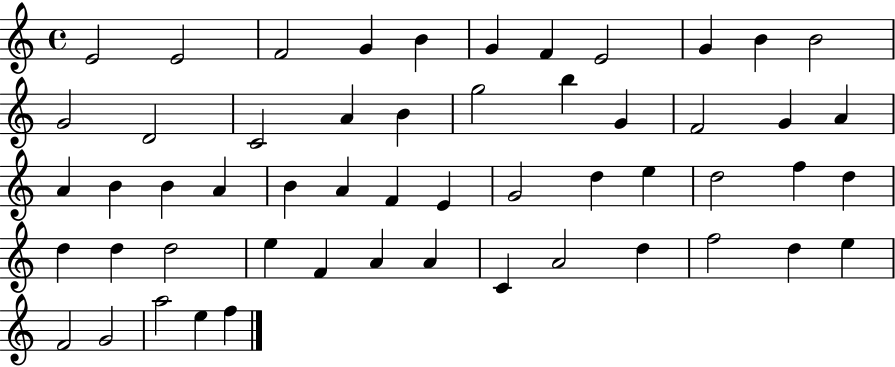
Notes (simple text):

E4/h E4/h F4/h G4/q B4/q G4/q F4/q E4/h G4/q B4/q B4/h G4/h D4/h C4/h A4/q B4/q G5/h B5/q G4/q F4/h G4/q A4/q A4/q B4/q B4/q A4/q B4/q A4/q F4/q E4/q G4/h D5/q E5/q D5/h F5/q D5/q D5/q D5/q D5/h E5/q F4/q A4/q A4/q C4/q A4/h D5/q F5/h D5/q E5/q F4/h G4/h A5/h E5/q F5/q